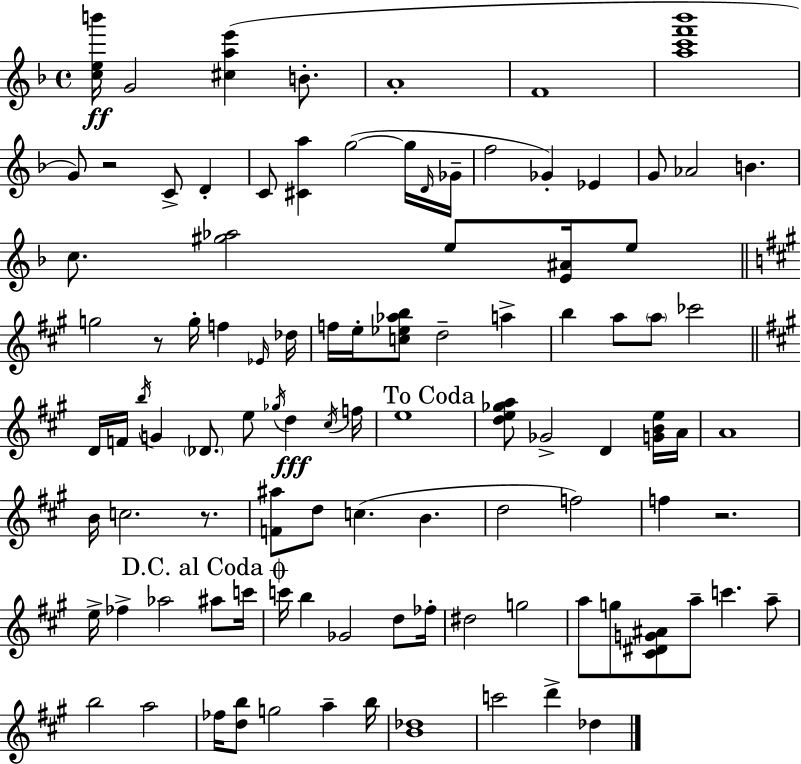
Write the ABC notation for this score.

X:1
T:
M:C
L:1/8
K:Dm
!ff![ce=b']/2 G4 ([^cae']2 .=B3/2 | .A8 | F8 | [ac'f'b']8 |
G) z4 !accent!C .D2 | C [^Ca]2 (g4- g/2 {D/2} !tenuto!_G/2 | f4 ._G2) _E2 | G _A4 =B3 |
c3/2 [^g_a]4 e [E^A]/2 e ||
K:A
=g4 z .=g/2 =f2 {_E/2} _d/2 | =f/2 .e/2 [=c_e_ab] !tenuto!d4 !accent!=a2 | b2 a a _c'4 ||
K:A
D/2 =F/2 {/b/2} =G2 _D3/2 e {/_g/2} !fff!=d2 {/c/2} =f/2 | e8 "^To Coda"| [de_ga] !accent!_G4 D2 [=GBe]/2 A/2 | A8 |
B/2 =c6 z3/2 | [=F^a] d (=c3 B3 | d4 =f4) | =f2 z6 |
!accent!e/2 !accent!_f2 _a4 ^a =c'/2 "^D.C. al Coda"| !coda!=c'/2 b2 _G4 d ._f/2 | ^d4 =g4 | a =g [C^D=G^A] !tenuto!=a =c'3 !tenuto!=a |
b4 a4 | _f/2 [db] =g4 !tenuto!a2 b/2 | [B_d]8 | =c'4 !accent!d'2 _d2 |]